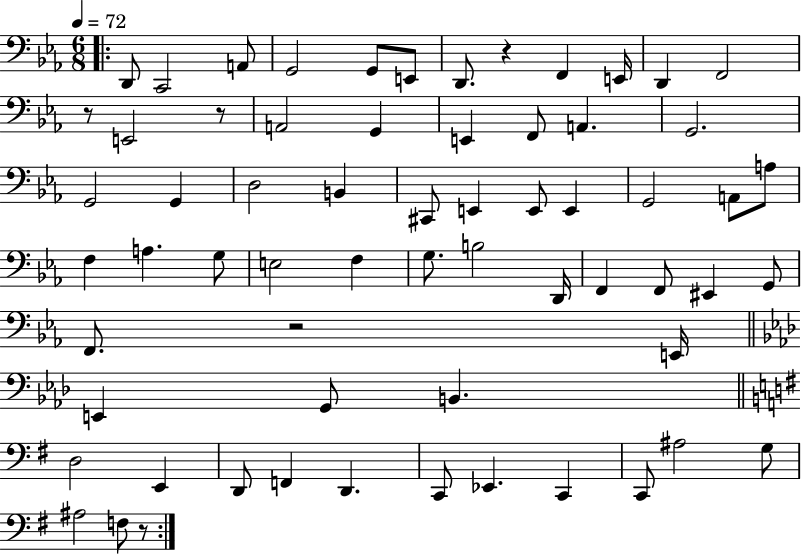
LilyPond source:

{
  \clef bass
  \numericTimeSignature
  \time 6/8
  \key ees \major
  \tempo 4 = 72
  \repeat volta 2 { \bar ".|:" d,8 c,2 a,8 | g,2 g,8 e,8 | d,8. r4 f,4 e,16 | d,4 f,2 | \break r8 e,2 r8 | a,2 g,4 | e,4 f,8 a,4. | g,2. | \break g,2 g,4 | d2 b,4 | cis,8 e,4 e,8 e,4 | g,2 a,8 a8 | \break f4 a4. g8 | e2 f4 | g8. b2 d,16 | f,4 f,8 eis,4 g,8 | \break f,8. r2 e,16 | \bar "||" \break \key f \minor e,4 g,8 b,4. | \bar "||" \break \key e \minor d2 e,4 | d,8 f,4 d,4. | c,8 ees,4. c,4 | c,8 ais2 g8 | \break ais2 f8 r8 | }
}